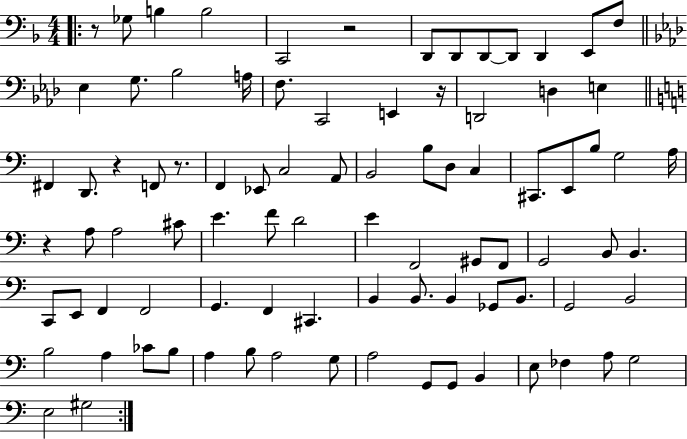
X:1
T:
M:4/4
L:1/8
K:F clef=bass
|: z _G, =B,2 =B,4 | C,,4 z4 | D,, D,, D,,- D,, D,,2 E,, F, ||
K:Fm clef=bass
E,2 G,3/2 B,4 =A,/2 | F,3/2 C,,4 =E,,2 z/2 | =D,,4 =D,2 =E,2 ||
K:C clef=bass
^F,,2 D,,3/2 z2 =F,, z3/2 | F,,2 _E,, C,4 A,, | B,,4 B, D, C,2 | ^C,,3/2 E,, B, G,4 A,/2 |
z2 A, A,4 ^C | E3 F D4 | E2 F,,4 ^G,, F,, | G,,4 B,, B,,3 |
C,, E,, F,,2 F,,4 | G,,3 F,,2 ^C,,3 | B,,2 B,,3/2 B,,2 _G,, B,,3/2 | G,,4 B,,4 |
B,4 A,2 _C B, | A,2 B, A,4 G, | A,4 G,, G,, B,,2 | E, _F,2 A, G,4 |
E,4 ^G,4 :|